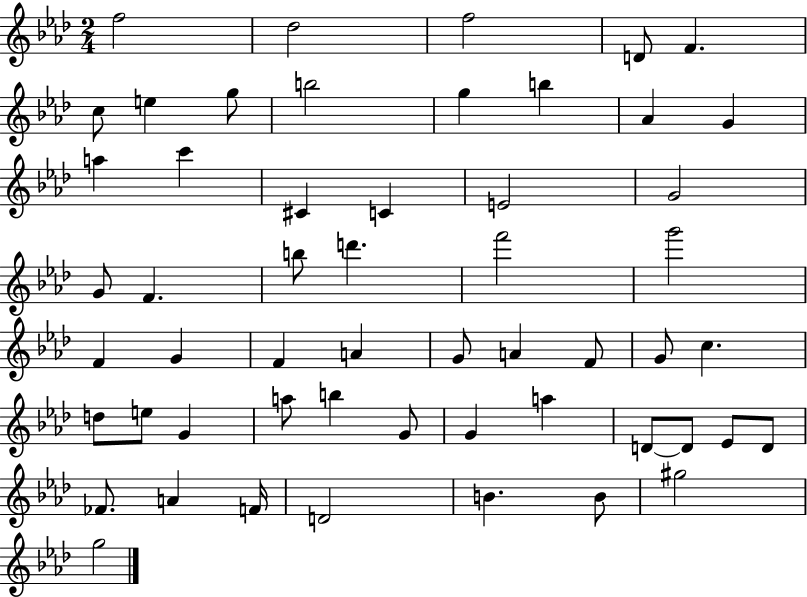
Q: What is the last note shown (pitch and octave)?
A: G5